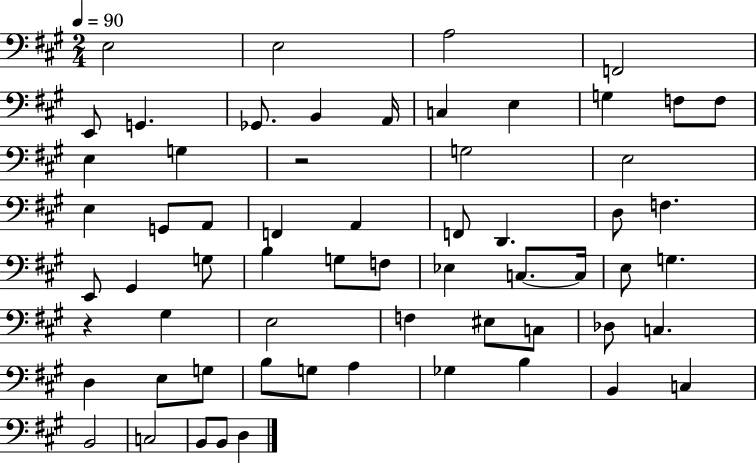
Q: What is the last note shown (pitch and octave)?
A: D3